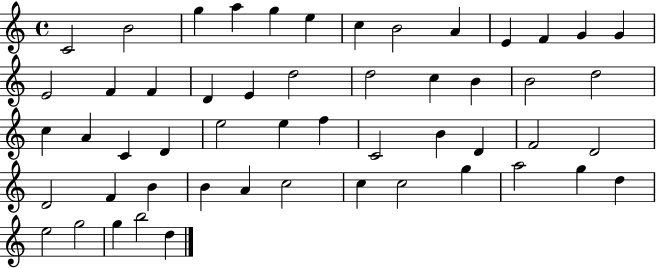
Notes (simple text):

C4/h B4/h G5/q A5/q G5/q E5/q C5/q B4/h A4/q E4/q F4/q G4/q G4/q E4/h F4/q F4/q D4/q E4/q D5/h D5/h C5/q B4/q B4/h D5/h C5/q A4/q C4/q D4/q E5/h E5/q F5/q C4/h B4/q D4/q F4/h D4/h D4/h F4/q B4/q B4/q A4/q C5/h C5/q C5/h G5/q A5/h G5/q D5/q E5/h G5/h G5/q B5/h D5/q